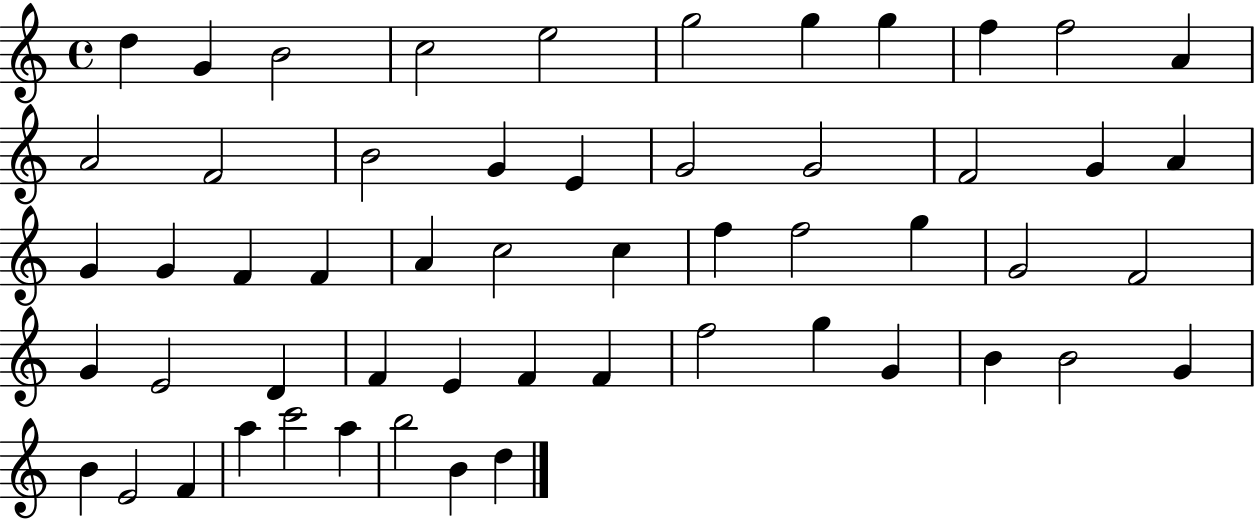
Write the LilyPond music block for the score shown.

{
  \clef treble
  \time 4/4
  \defaultTimeSignature
  \key c \major
  d''4 g'4 b'2 | c''2 e''2 | g''2 g''4 g''4 | f''4 f''2 a'4 | \break a'2 f'2 | b'2 g'4 e'4 | g'2 g'2 | f'2 g'4 a'4 | \break g'4 g'4 f'4 f'4 | a'4 c''2 c''4 | f''4 f''2 g''4 | g'2 f'2 | \break g'4 e'2 d'4 | f'4 e'4 f'4 f'4 | f''2 g''4 g'4 | b'4 b'2 g'4 | \break b'4 e'2 f'4 | a''4 c'''2 a''4 | b''2 b'4 d''4 | \bar "|."
}